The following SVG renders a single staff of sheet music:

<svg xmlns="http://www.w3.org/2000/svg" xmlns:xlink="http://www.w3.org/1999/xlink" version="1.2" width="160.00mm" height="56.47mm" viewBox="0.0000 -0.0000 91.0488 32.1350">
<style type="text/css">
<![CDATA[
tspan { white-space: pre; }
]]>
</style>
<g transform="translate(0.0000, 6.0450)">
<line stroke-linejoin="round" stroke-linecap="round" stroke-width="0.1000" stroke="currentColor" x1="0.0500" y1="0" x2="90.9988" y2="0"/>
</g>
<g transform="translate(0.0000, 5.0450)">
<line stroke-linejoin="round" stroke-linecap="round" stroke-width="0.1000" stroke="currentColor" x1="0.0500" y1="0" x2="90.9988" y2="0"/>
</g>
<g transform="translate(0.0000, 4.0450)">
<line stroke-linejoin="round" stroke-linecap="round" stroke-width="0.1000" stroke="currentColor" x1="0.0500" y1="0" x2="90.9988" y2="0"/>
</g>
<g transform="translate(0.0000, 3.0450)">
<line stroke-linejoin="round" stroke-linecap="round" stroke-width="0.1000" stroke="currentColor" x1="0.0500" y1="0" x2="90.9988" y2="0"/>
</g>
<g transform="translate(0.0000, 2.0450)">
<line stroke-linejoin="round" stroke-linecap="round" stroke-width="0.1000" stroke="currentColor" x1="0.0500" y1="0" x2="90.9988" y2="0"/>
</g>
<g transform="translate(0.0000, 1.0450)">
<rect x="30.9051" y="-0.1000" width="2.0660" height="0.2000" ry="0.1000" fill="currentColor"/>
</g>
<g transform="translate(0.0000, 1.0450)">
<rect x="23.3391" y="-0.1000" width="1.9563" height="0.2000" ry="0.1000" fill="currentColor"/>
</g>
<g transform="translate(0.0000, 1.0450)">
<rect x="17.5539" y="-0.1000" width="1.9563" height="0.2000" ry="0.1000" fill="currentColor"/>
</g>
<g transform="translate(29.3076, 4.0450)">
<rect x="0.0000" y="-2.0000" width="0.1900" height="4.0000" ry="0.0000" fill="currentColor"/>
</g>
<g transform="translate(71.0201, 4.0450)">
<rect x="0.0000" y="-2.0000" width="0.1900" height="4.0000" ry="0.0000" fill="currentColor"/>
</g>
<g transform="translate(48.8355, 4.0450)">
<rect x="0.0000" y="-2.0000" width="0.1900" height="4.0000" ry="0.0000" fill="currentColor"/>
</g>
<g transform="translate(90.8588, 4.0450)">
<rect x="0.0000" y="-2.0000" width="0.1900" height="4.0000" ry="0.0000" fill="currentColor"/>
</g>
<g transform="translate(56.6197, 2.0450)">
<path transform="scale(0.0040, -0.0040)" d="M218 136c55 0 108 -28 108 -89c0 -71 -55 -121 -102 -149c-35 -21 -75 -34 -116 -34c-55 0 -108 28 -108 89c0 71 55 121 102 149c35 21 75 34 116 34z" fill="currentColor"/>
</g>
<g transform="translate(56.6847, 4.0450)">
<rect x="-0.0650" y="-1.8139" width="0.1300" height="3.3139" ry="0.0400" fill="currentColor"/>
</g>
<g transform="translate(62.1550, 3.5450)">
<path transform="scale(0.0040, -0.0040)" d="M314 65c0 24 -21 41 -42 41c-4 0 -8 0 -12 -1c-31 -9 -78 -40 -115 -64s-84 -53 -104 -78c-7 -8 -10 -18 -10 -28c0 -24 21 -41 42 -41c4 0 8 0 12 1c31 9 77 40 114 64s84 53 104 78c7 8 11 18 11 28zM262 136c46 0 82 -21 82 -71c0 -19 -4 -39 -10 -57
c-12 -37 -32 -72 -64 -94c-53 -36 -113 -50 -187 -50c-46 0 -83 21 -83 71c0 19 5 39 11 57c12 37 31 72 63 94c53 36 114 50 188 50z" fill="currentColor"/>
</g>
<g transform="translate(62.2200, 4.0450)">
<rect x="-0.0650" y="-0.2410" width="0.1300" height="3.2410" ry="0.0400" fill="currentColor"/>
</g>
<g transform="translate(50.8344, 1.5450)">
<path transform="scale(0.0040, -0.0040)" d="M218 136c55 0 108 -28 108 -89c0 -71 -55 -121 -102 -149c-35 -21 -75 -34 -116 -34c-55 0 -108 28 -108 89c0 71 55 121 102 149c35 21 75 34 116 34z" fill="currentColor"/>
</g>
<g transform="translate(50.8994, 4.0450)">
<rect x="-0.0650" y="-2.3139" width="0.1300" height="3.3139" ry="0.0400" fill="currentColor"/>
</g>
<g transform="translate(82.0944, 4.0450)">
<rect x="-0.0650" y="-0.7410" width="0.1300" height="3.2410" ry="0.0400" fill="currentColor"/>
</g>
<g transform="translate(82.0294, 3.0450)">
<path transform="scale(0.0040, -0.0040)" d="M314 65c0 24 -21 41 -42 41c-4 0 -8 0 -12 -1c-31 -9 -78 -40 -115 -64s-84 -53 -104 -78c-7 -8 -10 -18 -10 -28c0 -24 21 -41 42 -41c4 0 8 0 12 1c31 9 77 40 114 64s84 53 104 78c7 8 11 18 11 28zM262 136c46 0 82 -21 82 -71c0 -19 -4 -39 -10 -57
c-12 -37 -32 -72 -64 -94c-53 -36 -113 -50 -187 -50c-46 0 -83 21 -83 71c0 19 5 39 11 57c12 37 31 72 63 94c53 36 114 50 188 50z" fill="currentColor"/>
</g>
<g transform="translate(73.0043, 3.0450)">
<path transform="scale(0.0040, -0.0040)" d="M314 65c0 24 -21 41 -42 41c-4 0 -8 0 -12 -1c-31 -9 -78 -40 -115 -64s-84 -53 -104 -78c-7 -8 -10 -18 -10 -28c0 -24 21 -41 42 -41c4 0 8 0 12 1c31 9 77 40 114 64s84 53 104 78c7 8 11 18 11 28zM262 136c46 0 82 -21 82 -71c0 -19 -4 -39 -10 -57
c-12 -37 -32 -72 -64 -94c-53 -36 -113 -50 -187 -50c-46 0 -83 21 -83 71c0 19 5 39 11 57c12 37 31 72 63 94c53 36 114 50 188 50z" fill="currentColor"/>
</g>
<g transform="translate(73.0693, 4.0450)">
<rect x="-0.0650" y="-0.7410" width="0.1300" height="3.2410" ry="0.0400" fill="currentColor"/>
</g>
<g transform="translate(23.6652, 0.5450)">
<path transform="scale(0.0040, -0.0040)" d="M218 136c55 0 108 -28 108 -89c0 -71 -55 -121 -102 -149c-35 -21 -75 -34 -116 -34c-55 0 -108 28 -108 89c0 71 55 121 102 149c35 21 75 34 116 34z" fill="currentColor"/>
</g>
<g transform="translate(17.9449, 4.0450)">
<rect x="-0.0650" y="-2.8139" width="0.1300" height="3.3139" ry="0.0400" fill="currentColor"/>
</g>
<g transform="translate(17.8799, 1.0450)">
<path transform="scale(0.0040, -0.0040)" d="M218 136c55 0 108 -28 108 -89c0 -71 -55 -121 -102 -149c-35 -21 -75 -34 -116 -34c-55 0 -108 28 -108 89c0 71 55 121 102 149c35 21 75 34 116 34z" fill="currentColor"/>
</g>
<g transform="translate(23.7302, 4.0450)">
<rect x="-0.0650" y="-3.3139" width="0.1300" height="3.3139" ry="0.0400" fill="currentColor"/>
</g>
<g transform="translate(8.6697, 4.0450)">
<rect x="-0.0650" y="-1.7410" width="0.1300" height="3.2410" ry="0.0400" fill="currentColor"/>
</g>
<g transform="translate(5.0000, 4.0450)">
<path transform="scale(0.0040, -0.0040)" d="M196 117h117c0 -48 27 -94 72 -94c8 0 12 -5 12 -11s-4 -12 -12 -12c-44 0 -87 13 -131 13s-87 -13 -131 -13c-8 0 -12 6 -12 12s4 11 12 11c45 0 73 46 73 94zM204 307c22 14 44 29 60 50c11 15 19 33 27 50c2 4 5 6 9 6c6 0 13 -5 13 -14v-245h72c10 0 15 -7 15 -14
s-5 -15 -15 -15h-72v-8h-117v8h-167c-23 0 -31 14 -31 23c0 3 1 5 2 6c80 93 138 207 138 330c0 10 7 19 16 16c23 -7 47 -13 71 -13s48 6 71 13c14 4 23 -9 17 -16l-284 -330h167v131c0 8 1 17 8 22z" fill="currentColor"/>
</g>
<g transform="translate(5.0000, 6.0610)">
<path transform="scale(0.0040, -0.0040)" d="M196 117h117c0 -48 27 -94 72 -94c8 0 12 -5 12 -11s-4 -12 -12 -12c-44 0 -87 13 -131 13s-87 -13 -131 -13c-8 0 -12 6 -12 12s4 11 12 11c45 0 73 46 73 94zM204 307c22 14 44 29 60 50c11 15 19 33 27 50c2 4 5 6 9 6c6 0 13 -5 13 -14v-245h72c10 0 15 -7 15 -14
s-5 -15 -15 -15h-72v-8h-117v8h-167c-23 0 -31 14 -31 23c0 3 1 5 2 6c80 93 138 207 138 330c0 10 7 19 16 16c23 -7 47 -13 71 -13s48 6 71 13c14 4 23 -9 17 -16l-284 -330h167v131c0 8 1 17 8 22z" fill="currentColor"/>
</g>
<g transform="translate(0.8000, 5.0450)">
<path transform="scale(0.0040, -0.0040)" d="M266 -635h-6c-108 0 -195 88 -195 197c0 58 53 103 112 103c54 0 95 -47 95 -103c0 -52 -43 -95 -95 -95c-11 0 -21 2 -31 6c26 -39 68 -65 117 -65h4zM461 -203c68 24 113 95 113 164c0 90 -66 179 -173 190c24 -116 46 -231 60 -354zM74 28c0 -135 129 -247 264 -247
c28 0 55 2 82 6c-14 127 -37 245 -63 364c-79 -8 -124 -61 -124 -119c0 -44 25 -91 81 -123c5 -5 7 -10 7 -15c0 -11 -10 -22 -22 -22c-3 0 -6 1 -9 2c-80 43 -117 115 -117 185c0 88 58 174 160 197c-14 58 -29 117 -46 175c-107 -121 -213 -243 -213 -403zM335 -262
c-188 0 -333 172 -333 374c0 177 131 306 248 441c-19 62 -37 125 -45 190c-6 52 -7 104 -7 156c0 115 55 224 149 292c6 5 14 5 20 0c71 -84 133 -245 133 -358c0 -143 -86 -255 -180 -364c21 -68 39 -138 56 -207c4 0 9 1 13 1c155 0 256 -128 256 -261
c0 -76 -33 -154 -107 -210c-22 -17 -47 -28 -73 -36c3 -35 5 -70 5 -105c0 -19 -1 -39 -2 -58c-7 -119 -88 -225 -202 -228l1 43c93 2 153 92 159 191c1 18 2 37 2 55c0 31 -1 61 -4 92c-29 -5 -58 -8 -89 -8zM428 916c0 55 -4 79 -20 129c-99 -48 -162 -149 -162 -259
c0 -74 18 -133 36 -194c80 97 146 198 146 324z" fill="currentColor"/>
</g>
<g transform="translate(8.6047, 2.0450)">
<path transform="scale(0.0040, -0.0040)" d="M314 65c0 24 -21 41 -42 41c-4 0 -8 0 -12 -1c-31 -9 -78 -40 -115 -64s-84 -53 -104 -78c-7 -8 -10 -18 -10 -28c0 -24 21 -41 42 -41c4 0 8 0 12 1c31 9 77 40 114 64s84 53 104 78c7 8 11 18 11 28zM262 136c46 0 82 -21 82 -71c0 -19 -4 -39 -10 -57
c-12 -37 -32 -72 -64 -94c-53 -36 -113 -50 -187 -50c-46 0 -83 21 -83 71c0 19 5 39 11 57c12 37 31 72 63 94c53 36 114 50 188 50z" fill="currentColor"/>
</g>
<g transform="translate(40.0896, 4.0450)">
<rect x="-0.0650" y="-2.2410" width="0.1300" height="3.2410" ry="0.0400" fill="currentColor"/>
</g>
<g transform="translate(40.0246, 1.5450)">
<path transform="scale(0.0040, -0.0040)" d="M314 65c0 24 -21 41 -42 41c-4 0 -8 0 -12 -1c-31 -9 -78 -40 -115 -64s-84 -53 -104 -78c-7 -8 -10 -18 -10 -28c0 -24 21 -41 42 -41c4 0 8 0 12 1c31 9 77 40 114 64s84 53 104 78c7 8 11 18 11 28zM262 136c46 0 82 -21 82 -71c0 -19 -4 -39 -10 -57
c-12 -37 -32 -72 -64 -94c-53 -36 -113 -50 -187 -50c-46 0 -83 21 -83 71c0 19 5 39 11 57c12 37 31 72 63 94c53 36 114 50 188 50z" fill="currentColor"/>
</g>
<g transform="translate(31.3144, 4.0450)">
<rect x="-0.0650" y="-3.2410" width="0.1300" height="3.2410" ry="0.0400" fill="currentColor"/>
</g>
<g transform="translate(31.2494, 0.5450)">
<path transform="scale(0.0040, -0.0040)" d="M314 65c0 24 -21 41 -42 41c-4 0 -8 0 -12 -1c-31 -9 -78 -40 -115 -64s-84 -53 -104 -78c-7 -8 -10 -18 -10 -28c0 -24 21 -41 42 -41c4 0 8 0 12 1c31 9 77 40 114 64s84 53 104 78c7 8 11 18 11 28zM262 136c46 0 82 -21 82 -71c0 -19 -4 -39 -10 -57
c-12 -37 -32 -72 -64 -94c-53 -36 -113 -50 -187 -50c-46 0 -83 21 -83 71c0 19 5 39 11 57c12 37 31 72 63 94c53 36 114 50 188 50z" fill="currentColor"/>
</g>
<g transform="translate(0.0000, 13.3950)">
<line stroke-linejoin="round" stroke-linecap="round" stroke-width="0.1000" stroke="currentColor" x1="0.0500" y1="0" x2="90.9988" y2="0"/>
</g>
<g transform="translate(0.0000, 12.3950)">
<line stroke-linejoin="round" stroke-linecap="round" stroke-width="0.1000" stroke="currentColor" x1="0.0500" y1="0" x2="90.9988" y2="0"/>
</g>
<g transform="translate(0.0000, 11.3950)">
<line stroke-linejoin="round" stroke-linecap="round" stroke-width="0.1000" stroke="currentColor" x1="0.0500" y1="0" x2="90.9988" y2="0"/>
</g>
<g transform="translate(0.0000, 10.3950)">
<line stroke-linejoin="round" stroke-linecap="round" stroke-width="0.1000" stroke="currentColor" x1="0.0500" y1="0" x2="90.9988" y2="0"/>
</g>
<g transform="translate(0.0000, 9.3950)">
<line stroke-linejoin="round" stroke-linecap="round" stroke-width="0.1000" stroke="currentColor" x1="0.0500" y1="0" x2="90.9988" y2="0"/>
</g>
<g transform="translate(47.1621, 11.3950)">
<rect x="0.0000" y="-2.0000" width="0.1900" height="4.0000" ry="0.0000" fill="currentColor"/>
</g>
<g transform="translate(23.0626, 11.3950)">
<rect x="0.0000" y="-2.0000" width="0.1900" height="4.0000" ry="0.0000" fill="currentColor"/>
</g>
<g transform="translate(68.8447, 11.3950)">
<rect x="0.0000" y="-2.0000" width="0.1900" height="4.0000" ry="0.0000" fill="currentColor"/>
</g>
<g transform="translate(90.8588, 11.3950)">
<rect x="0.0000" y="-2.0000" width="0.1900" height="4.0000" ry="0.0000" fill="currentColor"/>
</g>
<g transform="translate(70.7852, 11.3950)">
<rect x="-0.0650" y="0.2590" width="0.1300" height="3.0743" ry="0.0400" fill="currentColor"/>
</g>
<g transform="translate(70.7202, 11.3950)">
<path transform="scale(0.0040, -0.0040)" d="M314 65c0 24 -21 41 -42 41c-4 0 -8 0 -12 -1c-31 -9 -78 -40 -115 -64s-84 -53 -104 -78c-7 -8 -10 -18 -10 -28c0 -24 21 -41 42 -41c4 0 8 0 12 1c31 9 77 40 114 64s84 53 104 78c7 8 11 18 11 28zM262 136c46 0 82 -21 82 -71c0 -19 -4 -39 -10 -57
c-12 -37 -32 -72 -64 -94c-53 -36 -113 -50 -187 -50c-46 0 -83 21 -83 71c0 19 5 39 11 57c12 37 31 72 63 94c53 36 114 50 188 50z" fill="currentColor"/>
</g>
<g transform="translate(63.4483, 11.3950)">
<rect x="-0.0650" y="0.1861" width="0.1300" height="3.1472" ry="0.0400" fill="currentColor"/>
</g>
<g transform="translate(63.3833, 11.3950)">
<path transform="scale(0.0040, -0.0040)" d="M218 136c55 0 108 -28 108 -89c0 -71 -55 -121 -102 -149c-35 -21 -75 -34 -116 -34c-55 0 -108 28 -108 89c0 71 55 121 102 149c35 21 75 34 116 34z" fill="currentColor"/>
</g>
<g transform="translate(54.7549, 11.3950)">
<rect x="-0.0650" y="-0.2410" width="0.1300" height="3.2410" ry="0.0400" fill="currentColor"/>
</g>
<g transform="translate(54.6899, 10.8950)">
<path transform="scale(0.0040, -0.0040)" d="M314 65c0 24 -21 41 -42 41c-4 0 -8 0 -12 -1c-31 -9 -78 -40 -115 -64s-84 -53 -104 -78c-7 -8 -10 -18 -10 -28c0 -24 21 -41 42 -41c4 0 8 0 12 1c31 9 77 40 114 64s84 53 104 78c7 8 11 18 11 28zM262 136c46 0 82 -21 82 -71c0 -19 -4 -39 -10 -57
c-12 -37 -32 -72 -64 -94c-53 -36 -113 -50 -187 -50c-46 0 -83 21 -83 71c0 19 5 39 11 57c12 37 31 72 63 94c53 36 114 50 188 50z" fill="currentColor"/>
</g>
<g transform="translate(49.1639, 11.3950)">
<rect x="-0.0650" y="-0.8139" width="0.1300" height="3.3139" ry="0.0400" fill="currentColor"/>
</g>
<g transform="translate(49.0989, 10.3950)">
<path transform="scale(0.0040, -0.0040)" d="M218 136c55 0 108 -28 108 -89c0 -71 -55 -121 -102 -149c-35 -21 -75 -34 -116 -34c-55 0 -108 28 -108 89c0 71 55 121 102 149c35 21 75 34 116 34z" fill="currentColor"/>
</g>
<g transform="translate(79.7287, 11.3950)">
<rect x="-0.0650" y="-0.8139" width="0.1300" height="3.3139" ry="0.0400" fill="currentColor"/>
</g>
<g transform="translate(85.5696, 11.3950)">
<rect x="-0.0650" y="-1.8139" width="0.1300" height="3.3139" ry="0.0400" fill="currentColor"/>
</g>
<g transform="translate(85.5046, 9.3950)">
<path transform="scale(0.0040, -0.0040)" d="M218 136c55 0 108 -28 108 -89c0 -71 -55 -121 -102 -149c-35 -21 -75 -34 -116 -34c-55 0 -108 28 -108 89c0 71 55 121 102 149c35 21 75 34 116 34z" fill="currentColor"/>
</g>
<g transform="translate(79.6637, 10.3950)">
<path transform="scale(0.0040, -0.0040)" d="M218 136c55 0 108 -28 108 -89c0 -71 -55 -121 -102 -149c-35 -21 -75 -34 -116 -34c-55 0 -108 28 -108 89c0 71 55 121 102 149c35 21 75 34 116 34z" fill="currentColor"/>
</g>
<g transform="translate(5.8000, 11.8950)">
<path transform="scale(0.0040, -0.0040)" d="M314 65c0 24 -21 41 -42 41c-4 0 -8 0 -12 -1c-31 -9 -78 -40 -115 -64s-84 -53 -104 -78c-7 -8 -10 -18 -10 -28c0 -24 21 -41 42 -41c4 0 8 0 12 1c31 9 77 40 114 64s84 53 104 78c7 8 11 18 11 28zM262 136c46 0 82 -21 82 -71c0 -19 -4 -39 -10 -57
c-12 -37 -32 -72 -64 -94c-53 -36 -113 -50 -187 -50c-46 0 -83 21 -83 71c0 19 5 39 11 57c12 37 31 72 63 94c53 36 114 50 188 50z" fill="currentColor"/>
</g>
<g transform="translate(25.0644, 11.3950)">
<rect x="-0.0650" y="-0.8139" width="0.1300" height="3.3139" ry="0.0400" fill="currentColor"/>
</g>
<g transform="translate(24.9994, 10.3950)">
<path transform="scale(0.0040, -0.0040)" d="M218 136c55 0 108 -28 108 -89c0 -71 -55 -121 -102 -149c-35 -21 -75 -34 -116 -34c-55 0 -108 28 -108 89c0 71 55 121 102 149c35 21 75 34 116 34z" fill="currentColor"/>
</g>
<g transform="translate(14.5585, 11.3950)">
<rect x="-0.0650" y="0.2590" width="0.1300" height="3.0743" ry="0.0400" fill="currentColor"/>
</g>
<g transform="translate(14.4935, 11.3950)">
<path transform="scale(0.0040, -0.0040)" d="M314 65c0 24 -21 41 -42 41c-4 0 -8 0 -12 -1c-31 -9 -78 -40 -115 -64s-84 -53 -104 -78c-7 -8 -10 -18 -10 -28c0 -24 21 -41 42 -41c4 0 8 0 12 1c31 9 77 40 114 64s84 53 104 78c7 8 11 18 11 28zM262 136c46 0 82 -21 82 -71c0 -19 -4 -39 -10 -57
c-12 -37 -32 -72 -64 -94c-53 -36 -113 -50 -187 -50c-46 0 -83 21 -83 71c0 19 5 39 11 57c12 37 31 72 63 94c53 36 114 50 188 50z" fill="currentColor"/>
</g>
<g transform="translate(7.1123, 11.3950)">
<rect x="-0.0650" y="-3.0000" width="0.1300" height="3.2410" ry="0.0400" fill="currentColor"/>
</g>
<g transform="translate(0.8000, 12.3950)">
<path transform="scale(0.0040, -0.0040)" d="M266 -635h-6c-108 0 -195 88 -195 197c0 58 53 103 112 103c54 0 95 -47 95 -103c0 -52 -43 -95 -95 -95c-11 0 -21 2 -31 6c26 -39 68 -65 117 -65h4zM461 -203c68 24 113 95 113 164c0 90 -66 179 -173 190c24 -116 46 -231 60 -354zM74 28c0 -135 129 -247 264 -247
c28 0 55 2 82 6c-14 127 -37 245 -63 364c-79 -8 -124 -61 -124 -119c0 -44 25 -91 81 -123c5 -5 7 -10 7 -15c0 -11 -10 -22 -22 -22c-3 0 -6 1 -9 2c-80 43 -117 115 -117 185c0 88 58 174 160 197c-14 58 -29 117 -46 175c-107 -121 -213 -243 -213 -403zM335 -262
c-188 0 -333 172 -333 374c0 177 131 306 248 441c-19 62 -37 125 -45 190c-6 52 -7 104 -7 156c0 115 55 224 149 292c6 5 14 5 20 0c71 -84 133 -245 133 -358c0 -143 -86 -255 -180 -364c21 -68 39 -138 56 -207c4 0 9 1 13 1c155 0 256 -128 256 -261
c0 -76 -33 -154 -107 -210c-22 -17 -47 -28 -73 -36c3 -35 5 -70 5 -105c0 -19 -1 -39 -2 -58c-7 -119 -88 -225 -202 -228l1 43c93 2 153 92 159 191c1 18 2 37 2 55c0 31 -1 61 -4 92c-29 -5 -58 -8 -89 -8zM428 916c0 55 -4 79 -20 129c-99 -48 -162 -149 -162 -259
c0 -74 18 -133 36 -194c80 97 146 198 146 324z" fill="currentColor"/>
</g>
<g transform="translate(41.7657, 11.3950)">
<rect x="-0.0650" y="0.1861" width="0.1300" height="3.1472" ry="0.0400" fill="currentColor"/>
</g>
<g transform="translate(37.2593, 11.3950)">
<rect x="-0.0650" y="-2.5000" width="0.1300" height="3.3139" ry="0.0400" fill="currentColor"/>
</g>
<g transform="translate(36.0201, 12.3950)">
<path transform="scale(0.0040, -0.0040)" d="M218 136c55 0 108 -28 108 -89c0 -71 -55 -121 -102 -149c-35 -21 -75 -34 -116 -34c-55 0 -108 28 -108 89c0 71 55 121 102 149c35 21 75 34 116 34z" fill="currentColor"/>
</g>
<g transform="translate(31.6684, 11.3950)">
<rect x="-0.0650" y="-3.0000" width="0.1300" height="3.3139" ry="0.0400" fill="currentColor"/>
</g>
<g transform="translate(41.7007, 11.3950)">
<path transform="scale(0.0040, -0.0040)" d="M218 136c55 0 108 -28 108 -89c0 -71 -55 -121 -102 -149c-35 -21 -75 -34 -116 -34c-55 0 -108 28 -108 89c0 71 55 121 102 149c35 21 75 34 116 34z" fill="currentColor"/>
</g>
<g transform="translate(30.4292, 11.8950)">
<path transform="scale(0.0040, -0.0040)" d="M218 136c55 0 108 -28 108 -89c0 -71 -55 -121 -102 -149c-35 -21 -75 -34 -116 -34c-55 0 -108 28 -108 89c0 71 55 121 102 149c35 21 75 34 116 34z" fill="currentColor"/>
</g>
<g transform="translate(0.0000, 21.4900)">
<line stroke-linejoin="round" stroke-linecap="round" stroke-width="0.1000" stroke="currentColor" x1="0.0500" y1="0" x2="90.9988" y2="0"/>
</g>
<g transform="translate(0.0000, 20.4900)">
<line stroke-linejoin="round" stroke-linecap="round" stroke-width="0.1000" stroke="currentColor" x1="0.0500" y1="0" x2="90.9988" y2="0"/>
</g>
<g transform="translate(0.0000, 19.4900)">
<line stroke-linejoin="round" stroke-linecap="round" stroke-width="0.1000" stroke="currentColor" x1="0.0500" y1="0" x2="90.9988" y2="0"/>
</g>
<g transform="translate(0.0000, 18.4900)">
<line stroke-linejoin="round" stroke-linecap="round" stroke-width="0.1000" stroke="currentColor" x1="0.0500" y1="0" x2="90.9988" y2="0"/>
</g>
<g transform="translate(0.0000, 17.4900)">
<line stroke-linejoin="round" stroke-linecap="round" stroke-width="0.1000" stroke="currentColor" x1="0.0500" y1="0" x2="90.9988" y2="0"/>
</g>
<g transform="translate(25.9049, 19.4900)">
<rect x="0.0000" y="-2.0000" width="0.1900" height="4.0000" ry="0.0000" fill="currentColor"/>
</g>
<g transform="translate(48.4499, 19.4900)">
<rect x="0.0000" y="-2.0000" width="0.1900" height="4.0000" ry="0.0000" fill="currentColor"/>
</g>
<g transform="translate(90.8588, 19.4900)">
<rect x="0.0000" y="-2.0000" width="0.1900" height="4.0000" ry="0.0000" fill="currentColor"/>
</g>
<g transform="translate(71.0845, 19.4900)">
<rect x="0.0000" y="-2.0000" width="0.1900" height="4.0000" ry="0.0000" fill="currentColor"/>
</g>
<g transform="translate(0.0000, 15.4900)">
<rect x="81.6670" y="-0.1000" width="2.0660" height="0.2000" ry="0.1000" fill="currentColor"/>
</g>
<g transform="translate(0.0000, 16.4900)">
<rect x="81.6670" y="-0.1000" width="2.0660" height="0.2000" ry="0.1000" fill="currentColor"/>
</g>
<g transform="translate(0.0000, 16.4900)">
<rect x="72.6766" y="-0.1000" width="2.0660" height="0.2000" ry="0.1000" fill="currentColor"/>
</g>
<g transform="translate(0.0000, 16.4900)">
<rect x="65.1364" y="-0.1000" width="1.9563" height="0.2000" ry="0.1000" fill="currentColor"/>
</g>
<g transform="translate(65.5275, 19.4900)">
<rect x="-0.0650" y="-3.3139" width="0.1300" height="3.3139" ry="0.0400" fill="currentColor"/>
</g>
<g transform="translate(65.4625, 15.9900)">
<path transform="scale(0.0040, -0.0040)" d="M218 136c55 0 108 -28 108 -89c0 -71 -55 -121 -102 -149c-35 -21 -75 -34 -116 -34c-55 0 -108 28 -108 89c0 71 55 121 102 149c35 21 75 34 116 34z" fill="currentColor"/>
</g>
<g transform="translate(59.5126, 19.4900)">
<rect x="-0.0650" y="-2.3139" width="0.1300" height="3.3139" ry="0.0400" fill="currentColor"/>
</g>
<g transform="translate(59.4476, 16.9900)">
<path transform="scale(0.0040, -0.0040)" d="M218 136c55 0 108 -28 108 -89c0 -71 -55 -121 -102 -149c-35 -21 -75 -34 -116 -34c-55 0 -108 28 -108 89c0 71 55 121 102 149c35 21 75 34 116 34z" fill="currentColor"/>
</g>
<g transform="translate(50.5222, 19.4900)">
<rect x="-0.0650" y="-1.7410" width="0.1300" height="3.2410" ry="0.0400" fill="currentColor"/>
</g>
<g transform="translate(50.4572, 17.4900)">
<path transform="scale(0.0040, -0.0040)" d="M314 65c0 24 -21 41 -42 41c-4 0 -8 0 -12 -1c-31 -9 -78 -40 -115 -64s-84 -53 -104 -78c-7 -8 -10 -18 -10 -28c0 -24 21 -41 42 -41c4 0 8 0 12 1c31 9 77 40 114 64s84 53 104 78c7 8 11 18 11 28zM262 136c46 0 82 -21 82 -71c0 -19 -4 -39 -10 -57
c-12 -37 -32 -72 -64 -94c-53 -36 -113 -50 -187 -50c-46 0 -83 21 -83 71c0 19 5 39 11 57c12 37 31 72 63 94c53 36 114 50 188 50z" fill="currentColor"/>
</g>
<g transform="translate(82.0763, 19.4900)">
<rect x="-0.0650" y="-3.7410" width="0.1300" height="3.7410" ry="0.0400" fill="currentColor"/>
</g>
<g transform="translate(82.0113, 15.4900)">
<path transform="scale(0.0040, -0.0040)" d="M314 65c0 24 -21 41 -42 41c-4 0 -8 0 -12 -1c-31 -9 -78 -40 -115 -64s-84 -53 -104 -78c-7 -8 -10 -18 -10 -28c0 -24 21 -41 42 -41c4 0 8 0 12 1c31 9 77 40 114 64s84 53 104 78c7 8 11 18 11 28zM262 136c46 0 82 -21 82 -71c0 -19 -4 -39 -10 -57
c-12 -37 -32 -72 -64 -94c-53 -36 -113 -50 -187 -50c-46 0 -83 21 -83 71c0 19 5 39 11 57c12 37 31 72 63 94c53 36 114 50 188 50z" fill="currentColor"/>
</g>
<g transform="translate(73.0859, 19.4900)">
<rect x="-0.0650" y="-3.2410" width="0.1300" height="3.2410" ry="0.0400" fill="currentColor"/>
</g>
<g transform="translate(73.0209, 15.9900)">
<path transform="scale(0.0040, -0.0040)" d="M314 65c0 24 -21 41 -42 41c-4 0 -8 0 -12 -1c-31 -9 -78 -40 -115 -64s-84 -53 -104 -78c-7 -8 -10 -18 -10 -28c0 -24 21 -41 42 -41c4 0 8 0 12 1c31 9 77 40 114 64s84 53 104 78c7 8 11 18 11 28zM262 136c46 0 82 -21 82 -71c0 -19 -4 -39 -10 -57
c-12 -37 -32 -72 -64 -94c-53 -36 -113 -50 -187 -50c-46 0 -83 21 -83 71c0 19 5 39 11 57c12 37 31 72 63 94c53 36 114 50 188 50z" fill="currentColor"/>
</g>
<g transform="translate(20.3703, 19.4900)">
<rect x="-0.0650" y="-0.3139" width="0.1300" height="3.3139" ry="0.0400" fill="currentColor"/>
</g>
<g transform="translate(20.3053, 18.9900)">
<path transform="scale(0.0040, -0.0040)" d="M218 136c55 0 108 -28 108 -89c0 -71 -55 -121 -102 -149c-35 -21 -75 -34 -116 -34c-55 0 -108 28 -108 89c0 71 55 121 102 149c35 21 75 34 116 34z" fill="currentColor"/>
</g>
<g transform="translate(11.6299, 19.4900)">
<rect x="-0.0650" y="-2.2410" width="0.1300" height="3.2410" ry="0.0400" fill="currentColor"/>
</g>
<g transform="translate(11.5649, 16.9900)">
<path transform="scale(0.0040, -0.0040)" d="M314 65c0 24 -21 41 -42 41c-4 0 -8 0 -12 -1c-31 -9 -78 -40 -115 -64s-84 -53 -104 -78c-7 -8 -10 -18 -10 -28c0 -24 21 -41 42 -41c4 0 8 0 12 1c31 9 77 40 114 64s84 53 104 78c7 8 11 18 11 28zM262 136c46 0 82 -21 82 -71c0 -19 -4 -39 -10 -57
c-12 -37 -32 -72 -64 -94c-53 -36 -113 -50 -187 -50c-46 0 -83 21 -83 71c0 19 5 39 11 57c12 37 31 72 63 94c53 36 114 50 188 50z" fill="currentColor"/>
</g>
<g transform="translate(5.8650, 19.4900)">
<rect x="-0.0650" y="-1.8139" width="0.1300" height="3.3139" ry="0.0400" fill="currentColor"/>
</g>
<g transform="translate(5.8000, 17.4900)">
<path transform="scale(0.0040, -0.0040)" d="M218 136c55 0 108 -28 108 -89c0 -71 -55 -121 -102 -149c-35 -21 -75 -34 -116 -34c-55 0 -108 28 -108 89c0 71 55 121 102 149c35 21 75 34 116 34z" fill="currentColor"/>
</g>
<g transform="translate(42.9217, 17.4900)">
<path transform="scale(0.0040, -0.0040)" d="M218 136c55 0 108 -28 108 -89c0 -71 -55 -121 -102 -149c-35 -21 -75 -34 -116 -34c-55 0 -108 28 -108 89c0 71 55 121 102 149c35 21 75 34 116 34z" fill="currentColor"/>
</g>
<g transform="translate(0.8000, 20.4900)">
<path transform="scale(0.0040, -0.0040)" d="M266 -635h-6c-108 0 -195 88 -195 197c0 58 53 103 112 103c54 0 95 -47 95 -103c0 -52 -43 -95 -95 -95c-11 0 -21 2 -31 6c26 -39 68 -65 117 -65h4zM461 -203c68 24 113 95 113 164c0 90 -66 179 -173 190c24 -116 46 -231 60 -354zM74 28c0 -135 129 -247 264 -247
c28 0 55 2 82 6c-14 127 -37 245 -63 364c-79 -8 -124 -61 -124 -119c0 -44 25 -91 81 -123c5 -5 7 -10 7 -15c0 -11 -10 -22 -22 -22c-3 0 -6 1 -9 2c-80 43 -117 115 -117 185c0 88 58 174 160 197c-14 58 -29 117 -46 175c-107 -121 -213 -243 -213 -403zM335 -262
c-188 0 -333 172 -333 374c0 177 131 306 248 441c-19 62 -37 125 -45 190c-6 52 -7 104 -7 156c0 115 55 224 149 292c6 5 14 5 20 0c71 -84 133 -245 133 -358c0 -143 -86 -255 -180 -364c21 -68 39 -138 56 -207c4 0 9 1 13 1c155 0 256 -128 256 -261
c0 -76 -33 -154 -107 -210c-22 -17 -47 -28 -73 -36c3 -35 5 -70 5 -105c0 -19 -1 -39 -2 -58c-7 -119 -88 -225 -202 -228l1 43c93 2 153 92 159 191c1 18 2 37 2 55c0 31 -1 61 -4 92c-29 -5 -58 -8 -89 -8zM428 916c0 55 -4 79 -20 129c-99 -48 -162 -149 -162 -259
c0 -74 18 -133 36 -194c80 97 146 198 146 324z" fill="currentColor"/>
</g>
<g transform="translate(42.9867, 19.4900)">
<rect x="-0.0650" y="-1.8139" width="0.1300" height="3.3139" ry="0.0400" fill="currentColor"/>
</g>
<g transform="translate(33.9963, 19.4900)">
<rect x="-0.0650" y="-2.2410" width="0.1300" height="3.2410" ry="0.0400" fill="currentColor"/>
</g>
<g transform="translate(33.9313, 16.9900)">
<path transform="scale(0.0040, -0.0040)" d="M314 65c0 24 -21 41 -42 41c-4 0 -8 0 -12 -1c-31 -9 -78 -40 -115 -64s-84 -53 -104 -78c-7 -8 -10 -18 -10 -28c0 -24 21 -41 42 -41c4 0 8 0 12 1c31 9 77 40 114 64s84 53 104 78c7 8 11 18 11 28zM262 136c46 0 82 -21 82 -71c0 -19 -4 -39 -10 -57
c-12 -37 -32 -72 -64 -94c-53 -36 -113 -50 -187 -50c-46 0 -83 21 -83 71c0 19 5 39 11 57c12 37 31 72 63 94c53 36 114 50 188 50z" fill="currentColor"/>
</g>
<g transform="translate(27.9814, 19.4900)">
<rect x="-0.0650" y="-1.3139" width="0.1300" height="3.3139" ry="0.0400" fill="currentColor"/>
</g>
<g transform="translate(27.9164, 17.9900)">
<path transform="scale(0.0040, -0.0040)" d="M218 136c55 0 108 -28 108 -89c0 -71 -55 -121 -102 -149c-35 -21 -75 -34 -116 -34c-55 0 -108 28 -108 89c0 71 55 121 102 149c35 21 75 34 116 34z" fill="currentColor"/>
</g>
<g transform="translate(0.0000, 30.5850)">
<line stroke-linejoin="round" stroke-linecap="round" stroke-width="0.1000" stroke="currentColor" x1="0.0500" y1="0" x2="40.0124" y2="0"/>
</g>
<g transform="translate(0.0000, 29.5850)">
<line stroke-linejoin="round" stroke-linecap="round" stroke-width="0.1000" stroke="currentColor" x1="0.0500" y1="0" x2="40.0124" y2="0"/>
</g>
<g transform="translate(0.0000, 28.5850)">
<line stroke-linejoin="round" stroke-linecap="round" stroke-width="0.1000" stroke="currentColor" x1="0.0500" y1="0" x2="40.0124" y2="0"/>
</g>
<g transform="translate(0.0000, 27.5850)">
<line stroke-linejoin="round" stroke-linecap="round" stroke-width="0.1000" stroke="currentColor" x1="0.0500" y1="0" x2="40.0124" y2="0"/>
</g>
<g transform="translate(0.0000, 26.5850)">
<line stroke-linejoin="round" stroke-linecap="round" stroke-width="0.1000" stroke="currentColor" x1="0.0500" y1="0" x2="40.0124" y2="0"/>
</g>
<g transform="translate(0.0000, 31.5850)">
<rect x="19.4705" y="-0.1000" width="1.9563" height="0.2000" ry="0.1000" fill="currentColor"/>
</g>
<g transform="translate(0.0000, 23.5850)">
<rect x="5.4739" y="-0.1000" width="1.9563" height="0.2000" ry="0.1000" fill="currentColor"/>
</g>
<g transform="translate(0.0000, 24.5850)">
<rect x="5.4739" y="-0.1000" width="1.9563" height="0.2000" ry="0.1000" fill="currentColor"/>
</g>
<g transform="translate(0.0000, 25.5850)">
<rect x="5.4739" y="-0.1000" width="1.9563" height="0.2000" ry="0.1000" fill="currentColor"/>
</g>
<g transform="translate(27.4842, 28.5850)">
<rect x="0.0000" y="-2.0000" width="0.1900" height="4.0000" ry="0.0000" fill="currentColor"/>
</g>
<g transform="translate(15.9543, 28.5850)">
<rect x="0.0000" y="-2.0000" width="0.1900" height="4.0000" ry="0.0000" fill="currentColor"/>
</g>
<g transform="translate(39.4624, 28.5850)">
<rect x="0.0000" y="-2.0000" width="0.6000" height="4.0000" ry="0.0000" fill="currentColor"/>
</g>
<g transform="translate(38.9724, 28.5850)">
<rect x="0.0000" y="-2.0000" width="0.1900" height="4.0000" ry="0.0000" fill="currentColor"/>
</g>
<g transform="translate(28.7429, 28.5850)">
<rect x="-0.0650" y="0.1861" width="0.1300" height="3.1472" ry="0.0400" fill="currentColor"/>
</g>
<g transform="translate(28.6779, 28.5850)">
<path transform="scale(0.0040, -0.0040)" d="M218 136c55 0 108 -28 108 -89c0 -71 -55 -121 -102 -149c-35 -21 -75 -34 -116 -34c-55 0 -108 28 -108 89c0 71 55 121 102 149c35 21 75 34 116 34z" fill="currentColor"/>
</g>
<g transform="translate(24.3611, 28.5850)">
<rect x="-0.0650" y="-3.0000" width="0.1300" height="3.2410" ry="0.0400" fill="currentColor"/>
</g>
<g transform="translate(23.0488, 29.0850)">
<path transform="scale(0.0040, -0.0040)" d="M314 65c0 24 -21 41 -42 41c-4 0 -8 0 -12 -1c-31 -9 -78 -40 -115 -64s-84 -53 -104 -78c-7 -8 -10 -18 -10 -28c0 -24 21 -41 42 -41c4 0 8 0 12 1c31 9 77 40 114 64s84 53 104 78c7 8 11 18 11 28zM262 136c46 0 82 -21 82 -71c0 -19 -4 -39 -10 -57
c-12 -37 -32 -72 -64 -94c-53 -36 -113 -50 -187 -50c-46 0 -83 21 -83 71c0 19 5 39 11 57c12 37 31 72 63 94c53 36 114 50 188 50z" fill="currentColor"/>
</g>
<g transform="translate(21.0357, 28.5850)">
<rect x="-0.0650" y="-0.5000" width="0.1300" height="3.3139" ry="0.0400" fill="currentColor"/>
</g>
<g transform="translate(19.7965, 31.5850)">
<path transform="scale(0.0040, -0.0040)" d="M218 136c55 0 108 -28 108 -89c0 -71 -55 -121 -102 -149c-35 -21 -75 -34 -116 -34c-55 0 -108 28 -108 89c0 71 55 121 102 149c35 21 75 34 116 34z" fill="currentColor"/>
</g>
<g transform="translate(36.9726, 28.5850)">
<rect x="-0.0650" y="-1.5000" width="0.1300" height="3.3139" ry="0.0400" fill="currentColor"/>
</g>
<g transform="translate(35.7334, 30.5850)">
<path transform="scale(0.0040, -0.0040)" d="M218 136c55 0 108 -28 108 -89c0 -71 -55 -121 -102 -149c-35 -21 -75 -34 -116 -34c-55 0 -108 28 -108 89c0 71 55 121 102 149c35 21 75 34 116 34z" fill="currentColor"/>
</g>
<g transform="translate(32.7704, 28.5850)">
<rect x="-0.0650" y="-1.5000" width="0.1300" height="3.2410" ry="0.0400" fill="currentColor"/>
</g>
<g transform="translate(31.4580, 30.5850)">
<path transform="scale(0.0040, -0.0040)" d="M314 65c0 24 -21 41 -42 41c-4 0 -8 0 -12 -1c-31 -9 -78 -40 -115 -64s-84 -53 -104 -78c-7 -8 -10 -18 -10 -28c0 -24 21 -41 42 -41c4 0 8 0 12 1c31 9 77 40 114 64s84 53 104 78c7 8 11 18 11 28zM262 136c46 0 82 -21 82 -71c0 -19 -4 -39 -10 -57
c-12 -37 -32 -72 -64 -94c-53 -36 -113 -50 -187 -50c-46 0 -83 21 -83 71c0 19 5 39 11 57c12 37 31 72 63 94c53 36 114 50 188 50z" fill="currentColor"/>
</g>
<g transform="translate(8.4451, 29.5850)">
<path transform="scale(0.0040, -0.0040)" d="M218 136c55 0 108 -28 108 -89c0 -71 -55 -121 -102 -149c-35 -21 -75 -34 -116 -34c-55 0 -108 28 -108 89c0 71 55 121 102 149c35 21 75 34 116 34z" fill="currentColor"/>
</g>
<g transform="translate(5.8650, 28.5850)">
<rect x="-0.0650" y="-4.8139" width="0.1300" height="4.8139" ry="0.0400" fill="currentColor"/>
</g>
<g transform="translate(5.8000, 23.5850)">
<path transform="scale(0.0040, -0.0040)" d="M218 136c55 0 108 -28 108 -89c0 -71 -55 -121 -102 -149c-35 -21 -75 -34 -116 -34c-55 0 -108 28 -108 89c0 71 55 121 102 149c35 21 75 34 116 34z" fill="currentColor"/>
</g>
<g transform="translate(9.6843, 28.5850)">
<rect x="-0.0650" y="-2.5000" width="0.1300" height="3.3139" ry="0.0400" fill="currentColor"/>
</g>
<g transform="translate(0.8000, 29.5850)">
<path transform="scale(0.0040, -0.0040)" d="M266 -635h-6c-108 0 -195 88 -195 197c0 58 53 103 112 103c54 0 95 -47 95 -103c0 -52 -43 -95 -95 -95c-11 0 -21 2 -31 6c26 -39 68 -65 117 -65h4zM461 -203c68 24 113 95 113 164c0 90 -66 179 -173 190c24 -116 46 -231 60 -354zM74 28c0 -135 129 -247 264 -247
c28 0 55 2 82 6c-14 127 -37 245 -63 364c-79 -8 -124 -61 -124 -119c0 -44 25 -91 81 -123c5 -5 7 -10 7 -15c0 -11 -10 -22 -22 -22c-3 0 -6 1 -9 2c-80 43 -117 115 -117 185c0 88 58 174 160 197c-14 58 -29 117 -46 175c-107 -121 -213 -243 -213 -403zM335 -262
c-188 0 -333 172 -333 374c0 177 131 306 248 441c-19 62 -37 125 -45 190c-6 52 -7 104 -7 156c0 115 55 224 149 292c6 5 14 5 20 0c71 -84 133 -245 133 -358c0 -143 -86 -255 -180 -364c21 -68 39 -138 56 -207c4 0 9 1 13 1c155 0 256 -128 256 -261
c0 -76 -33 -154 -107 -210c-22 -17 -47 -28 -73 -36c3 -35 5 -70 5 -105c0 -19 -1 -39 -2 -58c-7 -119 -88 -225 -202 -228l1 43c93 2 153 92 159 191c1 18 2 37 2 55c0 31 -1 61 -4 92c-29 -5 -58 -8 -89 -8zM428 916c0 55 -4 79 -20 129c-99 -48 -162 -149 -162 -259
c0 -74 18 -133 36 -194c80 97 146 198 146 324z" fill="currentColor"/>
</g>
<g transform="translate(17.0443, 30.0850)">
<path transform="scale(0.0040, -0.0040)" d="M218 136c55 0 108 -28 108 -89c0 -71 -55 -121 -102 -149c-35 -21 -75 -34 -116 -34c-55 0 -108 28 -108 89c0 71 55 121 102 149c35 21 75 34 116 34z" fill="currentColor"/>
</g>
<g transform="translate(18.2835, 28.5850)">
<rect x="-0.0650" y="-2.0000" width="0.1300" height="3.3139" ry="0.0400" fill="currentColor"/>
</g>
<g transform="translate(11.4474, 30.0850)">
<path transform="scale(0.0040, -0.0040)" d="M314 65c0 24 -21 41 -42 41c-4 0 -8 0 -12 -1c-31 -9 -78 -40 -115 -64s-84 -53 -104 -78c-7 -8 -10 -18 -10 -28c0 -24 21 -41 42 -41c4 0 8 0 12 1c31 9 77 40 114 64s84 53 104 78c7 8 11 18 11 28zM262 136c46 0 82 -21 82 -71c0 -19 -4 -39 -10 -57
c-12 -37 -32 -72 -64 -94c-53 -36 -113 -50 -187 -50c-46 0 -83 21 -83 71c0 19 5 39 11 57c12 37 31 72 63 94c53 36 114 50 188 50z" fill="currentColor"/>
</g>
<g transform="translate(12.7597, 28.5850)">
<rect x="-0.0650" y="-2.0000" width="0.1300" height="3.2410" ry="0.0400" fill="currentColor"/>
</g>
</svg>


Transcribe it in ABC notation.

X:1
T:
M:4/4
L:1/8
K:C
f4 a2 b2 | b4 g4 | g2 f2 c4 | d4 d4 |
A4 B4 | d2 A2 G2 B2 | d2 c4 B2 | B4 d2 f2 |
f2 g4 c2 | e2 g4 f2 | f4 g2 b2 | b4 c'4 |
e'2 G2 F4 | F2 C2 A4 | B2 E4 E2 |]